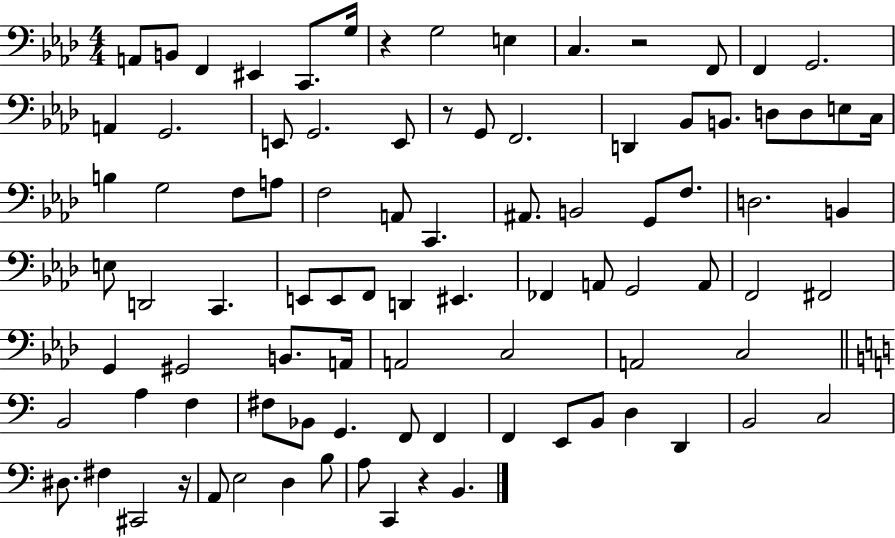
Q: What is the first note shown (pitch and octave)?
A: A2